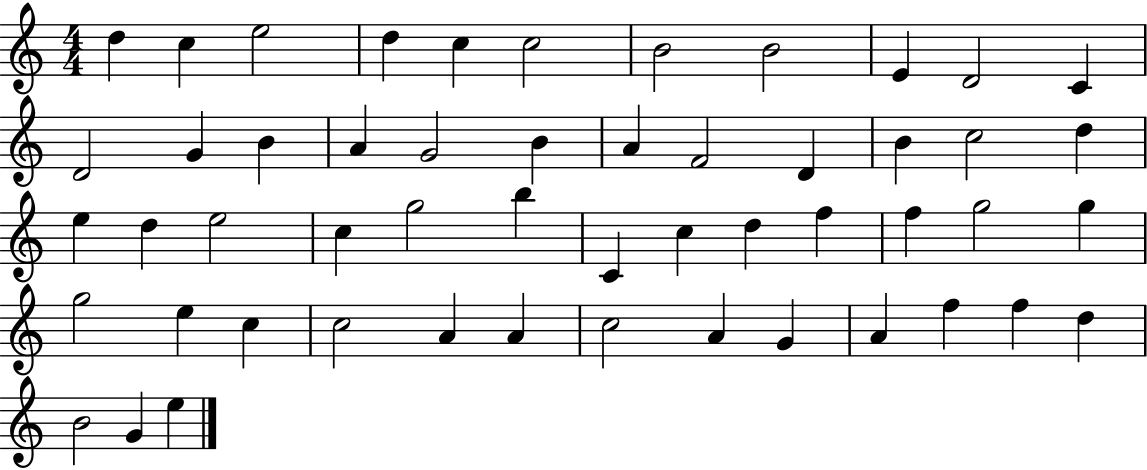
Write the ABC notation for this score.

X:1
T:
M:4/4
L:1/8
K:C
d2 c2 e4 | d2 c2 c4 | B4 B4 | E2 D4 C2 |
D4 G2 B2 | A2 G4 B2 | A2 F4 D2 | B2 c4 d2 |
e2 d2 e4 | c2 g4 b2 | C2 c2 d2 f2 | f2 g4 g2 |
g4 e2 c2 | c4 A2 A2 | c4 A2 G2 | A2 f2 f2 d2 |
B4 G2 e2 |]